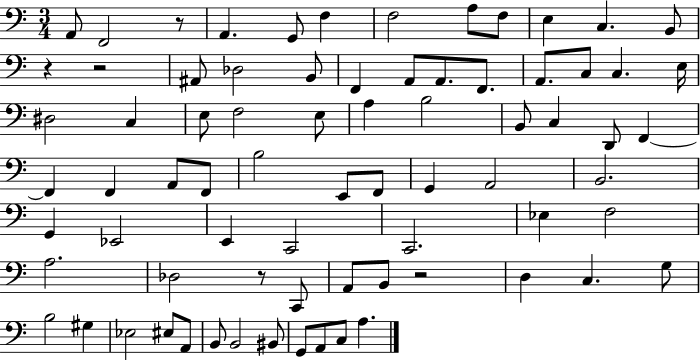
X:1
T:
M:3/4
L:1/8
K:C clef=bass
A,, F,,4 z | A,,3 G,, F,2 | F,4 A, F, | E,2 C,3 B,, |
z2 z4 | ^A,, _D,4 B,, | F,,2 A,, A,,3/2 F,,3/2 | A,,3/2 C, C,3 E,/2 |
^D,4 C,2 | E, F,4 E, | A,2 B,4 | B,, C,2 D,, F,,2- |
F,,2 F,,2 A,, F,, | B,4 E,, F,, | G,,2 A,,4 | B,,6 |
G,,2 _E,,4 | E,,2 C,,4 | C,,6 | _E,2 F,4 |
A,6 | _D,4 z C,, | A,, B,, z4 | D,2 C,3 G, |
B,4 ^G,2 | _E,4 ^E, A,, | B,, B,,4 ^B,, | G,, A,, C, A,3 |]